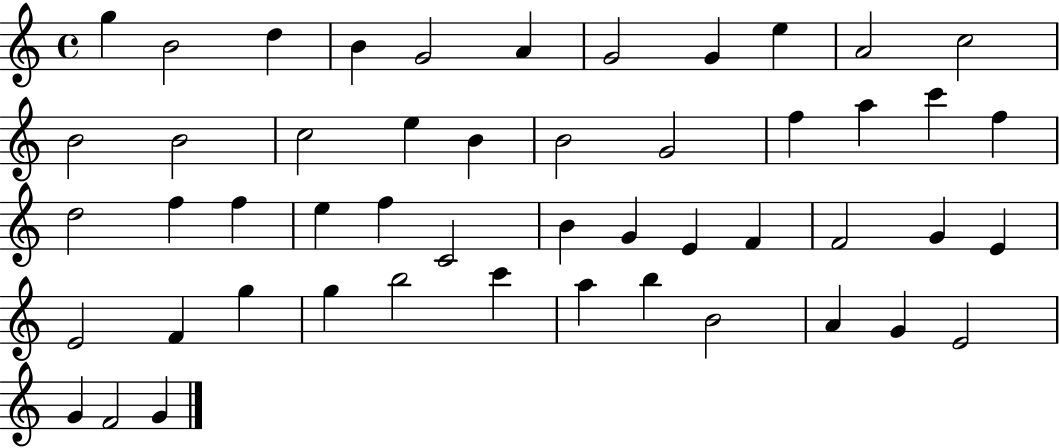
G5/q B4/h D5/q B4/q G4/h A4/q G4/h G4/q E5/q A4/h C5/h B4/h B4/h C5/h E5/q B4/q B4/h G4/h F5/q A5/q C6/q F5/q D5/h F5/q F5/q E5/q F5/q C4/h B4/q G4/q E4/q F4/q F4/h G4/q E4/q E4/h F4/q G5/q G5/q B5/h C6/q A5/q B5/q B4/h A4/q G4/q E4/h G4/q F4/h G4/q